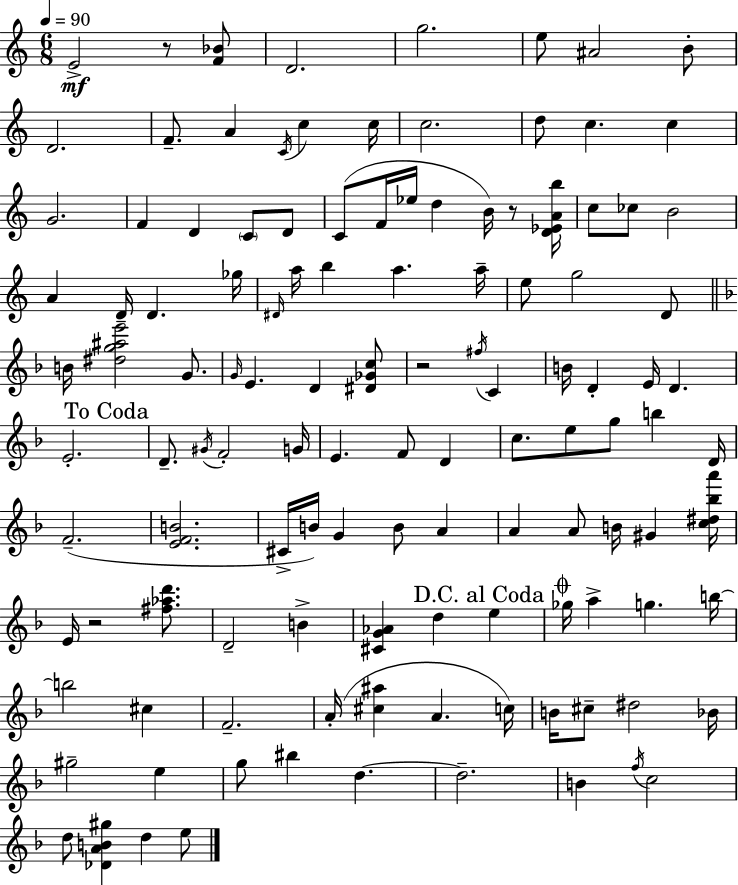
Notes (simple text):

E4/h R/e [F4,Bb4]/e D4/h. G5/h. E5/e A#4/h B4/e D4/h. F4/e. A4/q {C4/s} C5/q C5/s C5/h. D5/e C5/q. C5/q G4/h. F4/q D4/q C4/e D4/e C4/e F4/s Eb5/s D5/q B4/s R/e [D4,Eb4,A4,B5]/s C5/e Cb5/e B4/h A4/q D4/s D4/q. Gb5/s {D#4/s} A5/s B5/q A5/q. A5/s E5/e G5/h D4/e B4/s [D#5,G5,A#5,E6]/h G4/e. {G4/s} E4/q. D4/q [D#4,Gb4,C5]/e R/h {F#5/s} C4/q B4/s D4/q E4/s D4/q. E4/h. D4/e. {G#4/s} F4/h G4/s E4/q. F4/e D4/q C5/e. E5/e G5/e B5/q D4/s F4/h. [E4,F4,B4]/h. C#4/s B4/s G4/q B4/e A4/q A4/q A4/e B4/s G#4/q [C5,D#5,Bb5,A6]/s E4/s R/h [F#5,Ab5,D6]/e. D4/h B4/q [C#4,G4,Ab4]/q D5/q E5/q Gb5/s A5/q G5/q. B5/s B5/h C#5/q F4/h. A4/s [C#5,A#5]/q A4/q. C5/s B4/s C#5/e D#5/h Bb4/s G#5/h E5/q G5/e B#5/q D5/q. D5/h. B4/q {F5/s} C5/h D5/e [Db4,A4,B4,G#5]/q D5/q E5/e